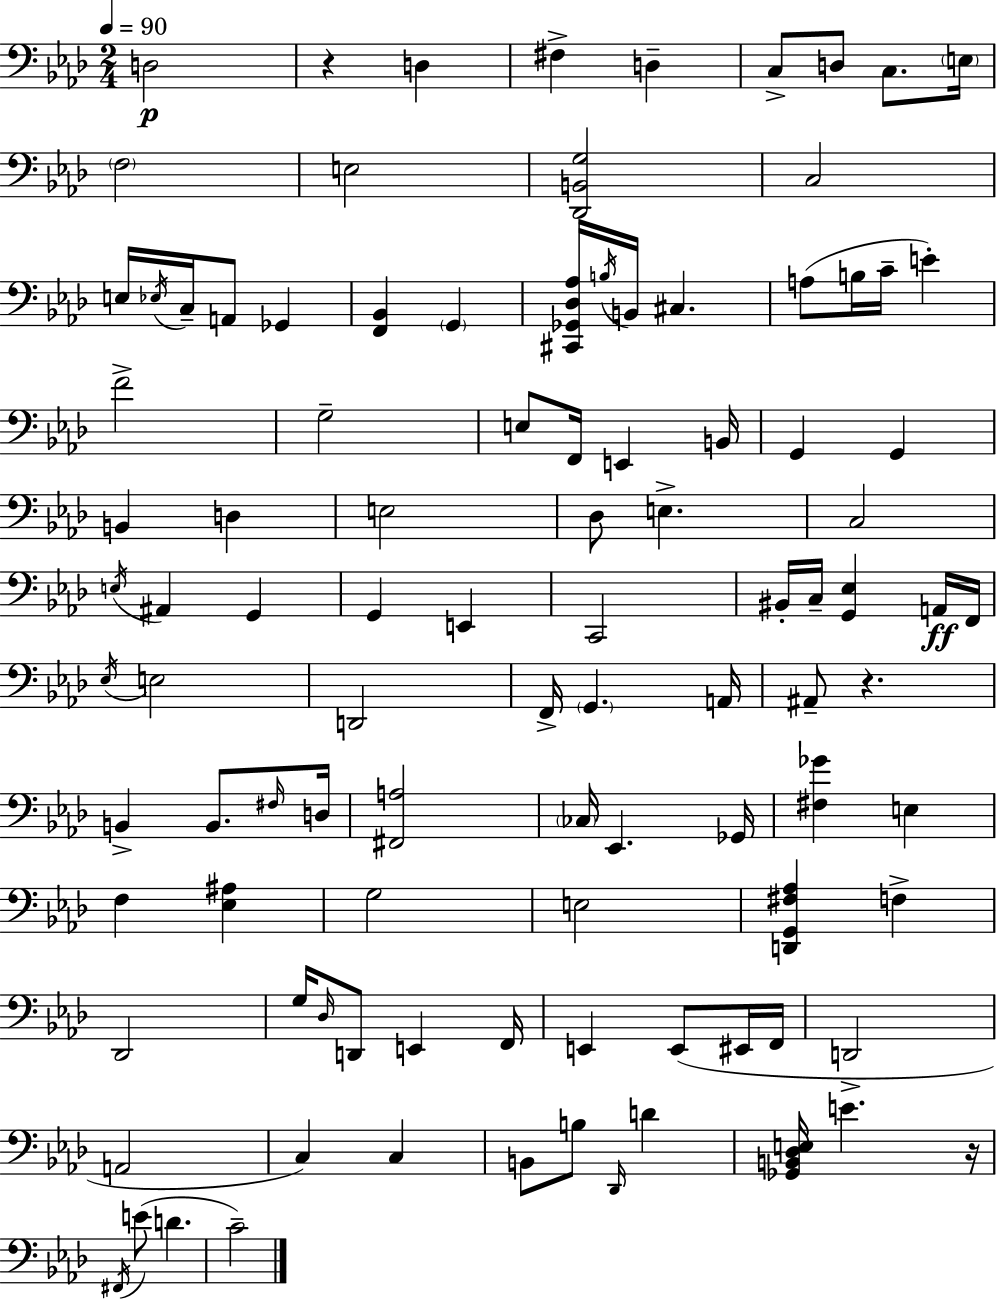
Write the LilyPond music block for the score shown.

{
  \clef bass
  \numericTimeSignature
  \time 2/4
  \key aes \major
  \tempo 4 = 90
  d2\p | r4 d4 | fis4-> d4-- | c8-> d8 c8. \parenthesize e16 | \break \parenthesize f2 | e2 | <des, b, g>2 | c2 | \break e16 \acciaccatura { ees16 } c16-- a,8 ges,4 | <f, bes,>4 \parenthesize g,4 | <cis, ges, des aes>16 \acciaccatura { b16 } b,16 cis4. | a8( b16 c'16-- e'4-.) | \break f'2-> | g2-- | e8 f,16 e,4 b,16 | g,4 g,4 | \break b,4 d4 | e2 | des8 e4.-> | c2 | \break \acciaccatura { e16 } ais,4 g,4 | g,4 e,4 | c,2 | bis,16-. c16-- <g, ees>4 a,16\ff f,16 | \break \acciaccatura { ees16 } e2 | d,2 | f,16-> \parenthesize g,4. a,16 | ais,8-- r4. | \break b,4-> b,8. \grace { fis16 } d16 | <fis, a>2 | \parenthesize ces16 ees,4. ges,16 | <fis ges'>4 e4 | \break f4 <ees ais>4 | g2 | e2 | <d, g, fis aes>4 f4-> | \break des,2 | g16 \grace { des16 } d,8 e,4 f,16 | e,4 e,8( eis,16 f,16 | d,2-> | \break a,2 | c4) c4 | b,8 b8 \grace { des,16 } d'4 | <ges, b, des e>16 e'4. r16 | \break \acciaccatura { fis,16 }( e'8 d'4. | c'2--) | \bar "|."
}